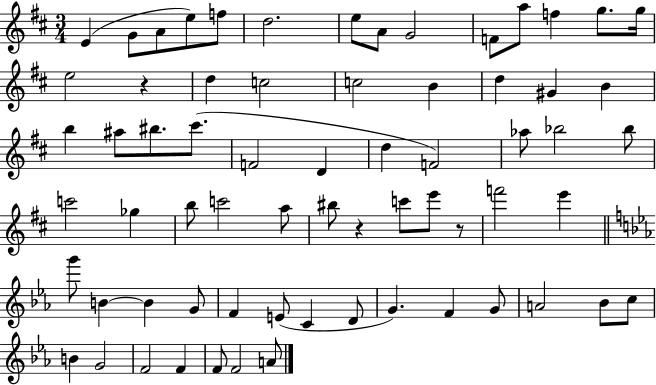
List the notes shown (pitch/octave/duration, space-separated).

E4/q G4/e A4/e E5/e F5/e D5/h. E5/e A4/e G4/h F4/e A5/e F5/q G5/e. G5/s E5/h R/q D5/q C5/h C5/h B4/q D5/q G#4/q B4/q B5/q A#5/e B#5/e. C#6/e. F4/h D4/q D5/q F4/h Ab5/e Bb5/h Bb5/e C6/h Gb5/q B5/e C6/h A5/e B#5/e R/q C6/e E6/e R/e F6/h E6/q G6/e B4/q B4/q G4/e F4/q E4/e C4/q D4/e G4/q. F4/q G4/e A4/h Bb4/e C5/e B4/q G4/h F4/h F4/q F4/e F4/h A4/e